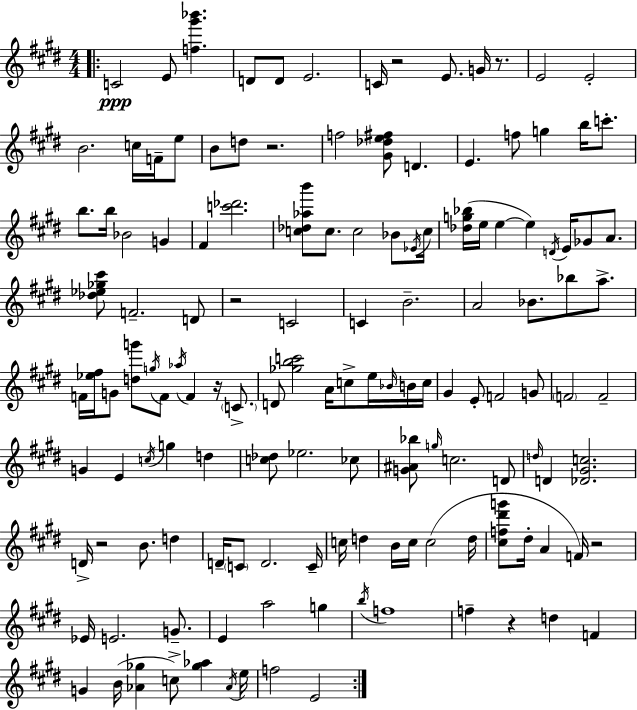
C4/h E4/e [F5,G#6,Bb6]/q. D4/e D4/e E4/h. C4/s R/h E4/e. G4/s R/e. E4/h E4/h B4/h. C5/s F4/s E5/e B4/e D5/e R/h. F5/h [G#4,Db5,E5,F#5]/e D4/q. E4/q. F5/e G5/q B5/s C6/e. B5/e. B5/s Bb4/h G4/q F#4/q [C6,Db6]/h. [C5,Db5,Ab5,B6]/e C5/e. C5/h Bb4/e {Eb4/s} C5/s [Db5,G5,Bb5]/s E5/s E5/q E5/q {D4/s} E4/s Gb4/e A4/e. [Db5,Eb5,Gb5,C#6]/e F4/h. D4/e R/h C4/h C4/q B4/h. A4/h Bb4/e. Bb5/e A5/e. F4/s [Eb5,F#5]/s G4/e [D5,G6]/e {G5/s} F4/e {Ab5/s} F4/q R/s C4/e. D4/e [Gb5,B5,C6]/h A4/s C5/e E5/s {Bb4/s} B4/s C5/s G#4/q E4/e F4/h G4/e F4/h F4/h G4/q E4/q {C5/s} G5/q D5/q [C5,Db5]/e Eb5/h. Cb5/e [G4,A#4,Bb5]/e {G5/s} C5/h. D4/e {D5/s} D4/q [Db4,G#4,C5]/h. D4/s R/h B4/e. D5/q D4/s C4/e D4/h. C4/s C5/s D5/q B4/s C5/s C5/h D5/s [C#5,F5,D#6,G6]/e D#5/s A4/q F4/s R/h Eb4/s E4/h. G4/e. E4/q A5/h G5/q {B5/s} F5/w F5/q R/q D5/q F4/q G4/q B4/s [Ab4,Gb5]/q C5/e [Gb5,Ab5]/q {Ab4/s} E5/s F5/h E4/h